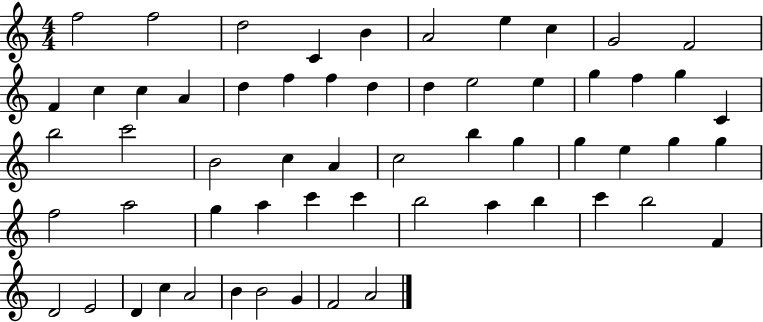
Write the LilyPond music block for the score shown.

{
  \clef treble
  \numericTimeSignature
  \time 4/4
  \key c \major
  f''2 f''2 | d''2 c'4 b'4 | a'2 e''4 c''4 | g'2 f'2 | \break f'4 c''4 c''4 a'4 | d''4 f''4 f''4 d''4 | d''4 e''2 e''4 | g''4 f''4 g''4 c'4 | \break b''2 c'''2 | b'2 c''4 a'4 | c''2 b''4 g''4 | g''4 e''4 g''4 g''4 | \break f''2 a''2 | g''4 a''4 c'''4 c'''4 | b''2 a''4 b''4 | c'''4 b''2 f'4 | \break d'2 e'2 | d'4 c''4 a'2 | b'4 b'2 g'4 | f'2 a'2 | \break \bar "|."
}